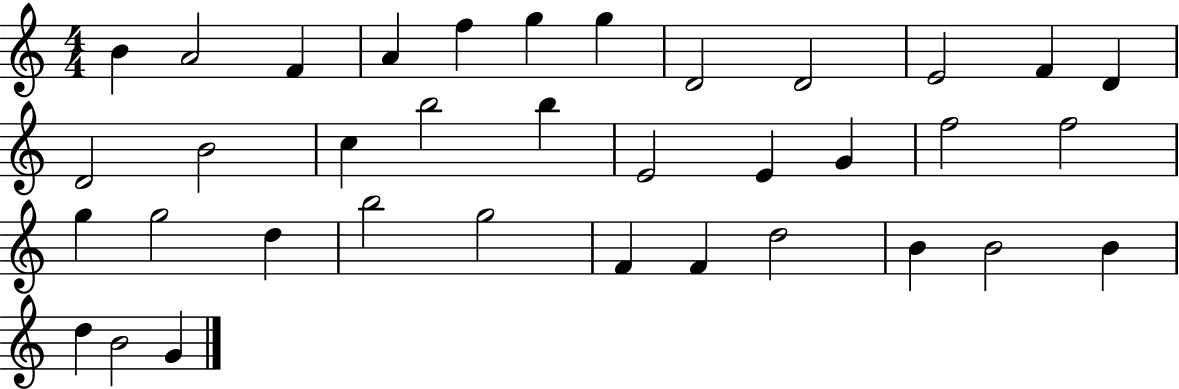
{
  \clef treble
  \numericTimeSignature
  \time 4/4
  \key c \major
  b'4 a'2 f'4 | a'4 f''4 g''4 g''4 | d'2 d'2 | e'2 f'4 d'4 | \break d'2 b'2 | c''4 b''2 b''4 | e'2 e'4 g'4 | f''2 f''2 | \break g''4 g''2 d''4 | b''2 g''2 | f'4 f'4 d''2 | b'4 b'2 b'4 | \break d''4 b'2 g'4 | \bar "|."
}